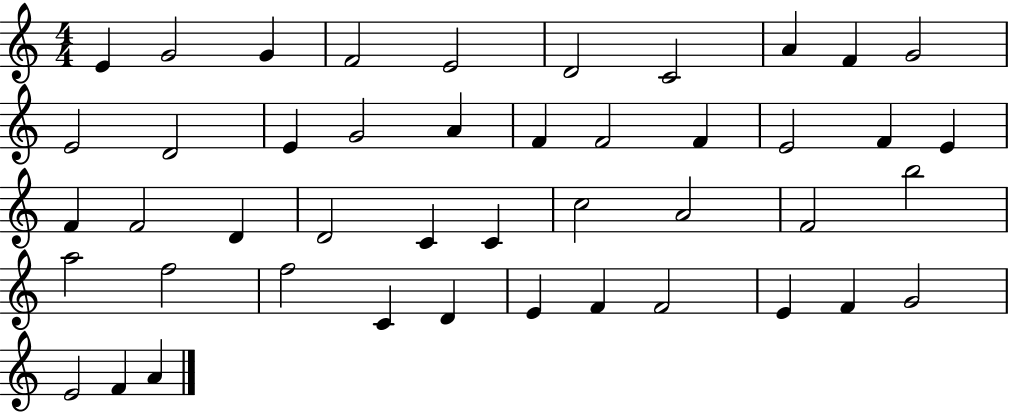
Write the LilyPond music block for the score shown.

{
  \clef treble
  \numericTimeSignature
  \time 4/4
  \key c \major
  e'4 g'2 g'4 | f'2 e'2 | d'2 c'2 | a'4 f'4 g'2 | \break e'2 d'2 | e'4 g'2 a'4 | f'4 f'2 f'4 | e'2 f'4 e'4 | \break f'4 f'2 d'4 | d'2 c'4 c'4 | c''2 a'2 | f'2 b''2 | \break a''2 f''2 | f''2 c'4 d'4 | e'4 f'4 f'2 | e'4 f'4 g'2 | \break e'2 f'4 a'4 | \bar "|."
}